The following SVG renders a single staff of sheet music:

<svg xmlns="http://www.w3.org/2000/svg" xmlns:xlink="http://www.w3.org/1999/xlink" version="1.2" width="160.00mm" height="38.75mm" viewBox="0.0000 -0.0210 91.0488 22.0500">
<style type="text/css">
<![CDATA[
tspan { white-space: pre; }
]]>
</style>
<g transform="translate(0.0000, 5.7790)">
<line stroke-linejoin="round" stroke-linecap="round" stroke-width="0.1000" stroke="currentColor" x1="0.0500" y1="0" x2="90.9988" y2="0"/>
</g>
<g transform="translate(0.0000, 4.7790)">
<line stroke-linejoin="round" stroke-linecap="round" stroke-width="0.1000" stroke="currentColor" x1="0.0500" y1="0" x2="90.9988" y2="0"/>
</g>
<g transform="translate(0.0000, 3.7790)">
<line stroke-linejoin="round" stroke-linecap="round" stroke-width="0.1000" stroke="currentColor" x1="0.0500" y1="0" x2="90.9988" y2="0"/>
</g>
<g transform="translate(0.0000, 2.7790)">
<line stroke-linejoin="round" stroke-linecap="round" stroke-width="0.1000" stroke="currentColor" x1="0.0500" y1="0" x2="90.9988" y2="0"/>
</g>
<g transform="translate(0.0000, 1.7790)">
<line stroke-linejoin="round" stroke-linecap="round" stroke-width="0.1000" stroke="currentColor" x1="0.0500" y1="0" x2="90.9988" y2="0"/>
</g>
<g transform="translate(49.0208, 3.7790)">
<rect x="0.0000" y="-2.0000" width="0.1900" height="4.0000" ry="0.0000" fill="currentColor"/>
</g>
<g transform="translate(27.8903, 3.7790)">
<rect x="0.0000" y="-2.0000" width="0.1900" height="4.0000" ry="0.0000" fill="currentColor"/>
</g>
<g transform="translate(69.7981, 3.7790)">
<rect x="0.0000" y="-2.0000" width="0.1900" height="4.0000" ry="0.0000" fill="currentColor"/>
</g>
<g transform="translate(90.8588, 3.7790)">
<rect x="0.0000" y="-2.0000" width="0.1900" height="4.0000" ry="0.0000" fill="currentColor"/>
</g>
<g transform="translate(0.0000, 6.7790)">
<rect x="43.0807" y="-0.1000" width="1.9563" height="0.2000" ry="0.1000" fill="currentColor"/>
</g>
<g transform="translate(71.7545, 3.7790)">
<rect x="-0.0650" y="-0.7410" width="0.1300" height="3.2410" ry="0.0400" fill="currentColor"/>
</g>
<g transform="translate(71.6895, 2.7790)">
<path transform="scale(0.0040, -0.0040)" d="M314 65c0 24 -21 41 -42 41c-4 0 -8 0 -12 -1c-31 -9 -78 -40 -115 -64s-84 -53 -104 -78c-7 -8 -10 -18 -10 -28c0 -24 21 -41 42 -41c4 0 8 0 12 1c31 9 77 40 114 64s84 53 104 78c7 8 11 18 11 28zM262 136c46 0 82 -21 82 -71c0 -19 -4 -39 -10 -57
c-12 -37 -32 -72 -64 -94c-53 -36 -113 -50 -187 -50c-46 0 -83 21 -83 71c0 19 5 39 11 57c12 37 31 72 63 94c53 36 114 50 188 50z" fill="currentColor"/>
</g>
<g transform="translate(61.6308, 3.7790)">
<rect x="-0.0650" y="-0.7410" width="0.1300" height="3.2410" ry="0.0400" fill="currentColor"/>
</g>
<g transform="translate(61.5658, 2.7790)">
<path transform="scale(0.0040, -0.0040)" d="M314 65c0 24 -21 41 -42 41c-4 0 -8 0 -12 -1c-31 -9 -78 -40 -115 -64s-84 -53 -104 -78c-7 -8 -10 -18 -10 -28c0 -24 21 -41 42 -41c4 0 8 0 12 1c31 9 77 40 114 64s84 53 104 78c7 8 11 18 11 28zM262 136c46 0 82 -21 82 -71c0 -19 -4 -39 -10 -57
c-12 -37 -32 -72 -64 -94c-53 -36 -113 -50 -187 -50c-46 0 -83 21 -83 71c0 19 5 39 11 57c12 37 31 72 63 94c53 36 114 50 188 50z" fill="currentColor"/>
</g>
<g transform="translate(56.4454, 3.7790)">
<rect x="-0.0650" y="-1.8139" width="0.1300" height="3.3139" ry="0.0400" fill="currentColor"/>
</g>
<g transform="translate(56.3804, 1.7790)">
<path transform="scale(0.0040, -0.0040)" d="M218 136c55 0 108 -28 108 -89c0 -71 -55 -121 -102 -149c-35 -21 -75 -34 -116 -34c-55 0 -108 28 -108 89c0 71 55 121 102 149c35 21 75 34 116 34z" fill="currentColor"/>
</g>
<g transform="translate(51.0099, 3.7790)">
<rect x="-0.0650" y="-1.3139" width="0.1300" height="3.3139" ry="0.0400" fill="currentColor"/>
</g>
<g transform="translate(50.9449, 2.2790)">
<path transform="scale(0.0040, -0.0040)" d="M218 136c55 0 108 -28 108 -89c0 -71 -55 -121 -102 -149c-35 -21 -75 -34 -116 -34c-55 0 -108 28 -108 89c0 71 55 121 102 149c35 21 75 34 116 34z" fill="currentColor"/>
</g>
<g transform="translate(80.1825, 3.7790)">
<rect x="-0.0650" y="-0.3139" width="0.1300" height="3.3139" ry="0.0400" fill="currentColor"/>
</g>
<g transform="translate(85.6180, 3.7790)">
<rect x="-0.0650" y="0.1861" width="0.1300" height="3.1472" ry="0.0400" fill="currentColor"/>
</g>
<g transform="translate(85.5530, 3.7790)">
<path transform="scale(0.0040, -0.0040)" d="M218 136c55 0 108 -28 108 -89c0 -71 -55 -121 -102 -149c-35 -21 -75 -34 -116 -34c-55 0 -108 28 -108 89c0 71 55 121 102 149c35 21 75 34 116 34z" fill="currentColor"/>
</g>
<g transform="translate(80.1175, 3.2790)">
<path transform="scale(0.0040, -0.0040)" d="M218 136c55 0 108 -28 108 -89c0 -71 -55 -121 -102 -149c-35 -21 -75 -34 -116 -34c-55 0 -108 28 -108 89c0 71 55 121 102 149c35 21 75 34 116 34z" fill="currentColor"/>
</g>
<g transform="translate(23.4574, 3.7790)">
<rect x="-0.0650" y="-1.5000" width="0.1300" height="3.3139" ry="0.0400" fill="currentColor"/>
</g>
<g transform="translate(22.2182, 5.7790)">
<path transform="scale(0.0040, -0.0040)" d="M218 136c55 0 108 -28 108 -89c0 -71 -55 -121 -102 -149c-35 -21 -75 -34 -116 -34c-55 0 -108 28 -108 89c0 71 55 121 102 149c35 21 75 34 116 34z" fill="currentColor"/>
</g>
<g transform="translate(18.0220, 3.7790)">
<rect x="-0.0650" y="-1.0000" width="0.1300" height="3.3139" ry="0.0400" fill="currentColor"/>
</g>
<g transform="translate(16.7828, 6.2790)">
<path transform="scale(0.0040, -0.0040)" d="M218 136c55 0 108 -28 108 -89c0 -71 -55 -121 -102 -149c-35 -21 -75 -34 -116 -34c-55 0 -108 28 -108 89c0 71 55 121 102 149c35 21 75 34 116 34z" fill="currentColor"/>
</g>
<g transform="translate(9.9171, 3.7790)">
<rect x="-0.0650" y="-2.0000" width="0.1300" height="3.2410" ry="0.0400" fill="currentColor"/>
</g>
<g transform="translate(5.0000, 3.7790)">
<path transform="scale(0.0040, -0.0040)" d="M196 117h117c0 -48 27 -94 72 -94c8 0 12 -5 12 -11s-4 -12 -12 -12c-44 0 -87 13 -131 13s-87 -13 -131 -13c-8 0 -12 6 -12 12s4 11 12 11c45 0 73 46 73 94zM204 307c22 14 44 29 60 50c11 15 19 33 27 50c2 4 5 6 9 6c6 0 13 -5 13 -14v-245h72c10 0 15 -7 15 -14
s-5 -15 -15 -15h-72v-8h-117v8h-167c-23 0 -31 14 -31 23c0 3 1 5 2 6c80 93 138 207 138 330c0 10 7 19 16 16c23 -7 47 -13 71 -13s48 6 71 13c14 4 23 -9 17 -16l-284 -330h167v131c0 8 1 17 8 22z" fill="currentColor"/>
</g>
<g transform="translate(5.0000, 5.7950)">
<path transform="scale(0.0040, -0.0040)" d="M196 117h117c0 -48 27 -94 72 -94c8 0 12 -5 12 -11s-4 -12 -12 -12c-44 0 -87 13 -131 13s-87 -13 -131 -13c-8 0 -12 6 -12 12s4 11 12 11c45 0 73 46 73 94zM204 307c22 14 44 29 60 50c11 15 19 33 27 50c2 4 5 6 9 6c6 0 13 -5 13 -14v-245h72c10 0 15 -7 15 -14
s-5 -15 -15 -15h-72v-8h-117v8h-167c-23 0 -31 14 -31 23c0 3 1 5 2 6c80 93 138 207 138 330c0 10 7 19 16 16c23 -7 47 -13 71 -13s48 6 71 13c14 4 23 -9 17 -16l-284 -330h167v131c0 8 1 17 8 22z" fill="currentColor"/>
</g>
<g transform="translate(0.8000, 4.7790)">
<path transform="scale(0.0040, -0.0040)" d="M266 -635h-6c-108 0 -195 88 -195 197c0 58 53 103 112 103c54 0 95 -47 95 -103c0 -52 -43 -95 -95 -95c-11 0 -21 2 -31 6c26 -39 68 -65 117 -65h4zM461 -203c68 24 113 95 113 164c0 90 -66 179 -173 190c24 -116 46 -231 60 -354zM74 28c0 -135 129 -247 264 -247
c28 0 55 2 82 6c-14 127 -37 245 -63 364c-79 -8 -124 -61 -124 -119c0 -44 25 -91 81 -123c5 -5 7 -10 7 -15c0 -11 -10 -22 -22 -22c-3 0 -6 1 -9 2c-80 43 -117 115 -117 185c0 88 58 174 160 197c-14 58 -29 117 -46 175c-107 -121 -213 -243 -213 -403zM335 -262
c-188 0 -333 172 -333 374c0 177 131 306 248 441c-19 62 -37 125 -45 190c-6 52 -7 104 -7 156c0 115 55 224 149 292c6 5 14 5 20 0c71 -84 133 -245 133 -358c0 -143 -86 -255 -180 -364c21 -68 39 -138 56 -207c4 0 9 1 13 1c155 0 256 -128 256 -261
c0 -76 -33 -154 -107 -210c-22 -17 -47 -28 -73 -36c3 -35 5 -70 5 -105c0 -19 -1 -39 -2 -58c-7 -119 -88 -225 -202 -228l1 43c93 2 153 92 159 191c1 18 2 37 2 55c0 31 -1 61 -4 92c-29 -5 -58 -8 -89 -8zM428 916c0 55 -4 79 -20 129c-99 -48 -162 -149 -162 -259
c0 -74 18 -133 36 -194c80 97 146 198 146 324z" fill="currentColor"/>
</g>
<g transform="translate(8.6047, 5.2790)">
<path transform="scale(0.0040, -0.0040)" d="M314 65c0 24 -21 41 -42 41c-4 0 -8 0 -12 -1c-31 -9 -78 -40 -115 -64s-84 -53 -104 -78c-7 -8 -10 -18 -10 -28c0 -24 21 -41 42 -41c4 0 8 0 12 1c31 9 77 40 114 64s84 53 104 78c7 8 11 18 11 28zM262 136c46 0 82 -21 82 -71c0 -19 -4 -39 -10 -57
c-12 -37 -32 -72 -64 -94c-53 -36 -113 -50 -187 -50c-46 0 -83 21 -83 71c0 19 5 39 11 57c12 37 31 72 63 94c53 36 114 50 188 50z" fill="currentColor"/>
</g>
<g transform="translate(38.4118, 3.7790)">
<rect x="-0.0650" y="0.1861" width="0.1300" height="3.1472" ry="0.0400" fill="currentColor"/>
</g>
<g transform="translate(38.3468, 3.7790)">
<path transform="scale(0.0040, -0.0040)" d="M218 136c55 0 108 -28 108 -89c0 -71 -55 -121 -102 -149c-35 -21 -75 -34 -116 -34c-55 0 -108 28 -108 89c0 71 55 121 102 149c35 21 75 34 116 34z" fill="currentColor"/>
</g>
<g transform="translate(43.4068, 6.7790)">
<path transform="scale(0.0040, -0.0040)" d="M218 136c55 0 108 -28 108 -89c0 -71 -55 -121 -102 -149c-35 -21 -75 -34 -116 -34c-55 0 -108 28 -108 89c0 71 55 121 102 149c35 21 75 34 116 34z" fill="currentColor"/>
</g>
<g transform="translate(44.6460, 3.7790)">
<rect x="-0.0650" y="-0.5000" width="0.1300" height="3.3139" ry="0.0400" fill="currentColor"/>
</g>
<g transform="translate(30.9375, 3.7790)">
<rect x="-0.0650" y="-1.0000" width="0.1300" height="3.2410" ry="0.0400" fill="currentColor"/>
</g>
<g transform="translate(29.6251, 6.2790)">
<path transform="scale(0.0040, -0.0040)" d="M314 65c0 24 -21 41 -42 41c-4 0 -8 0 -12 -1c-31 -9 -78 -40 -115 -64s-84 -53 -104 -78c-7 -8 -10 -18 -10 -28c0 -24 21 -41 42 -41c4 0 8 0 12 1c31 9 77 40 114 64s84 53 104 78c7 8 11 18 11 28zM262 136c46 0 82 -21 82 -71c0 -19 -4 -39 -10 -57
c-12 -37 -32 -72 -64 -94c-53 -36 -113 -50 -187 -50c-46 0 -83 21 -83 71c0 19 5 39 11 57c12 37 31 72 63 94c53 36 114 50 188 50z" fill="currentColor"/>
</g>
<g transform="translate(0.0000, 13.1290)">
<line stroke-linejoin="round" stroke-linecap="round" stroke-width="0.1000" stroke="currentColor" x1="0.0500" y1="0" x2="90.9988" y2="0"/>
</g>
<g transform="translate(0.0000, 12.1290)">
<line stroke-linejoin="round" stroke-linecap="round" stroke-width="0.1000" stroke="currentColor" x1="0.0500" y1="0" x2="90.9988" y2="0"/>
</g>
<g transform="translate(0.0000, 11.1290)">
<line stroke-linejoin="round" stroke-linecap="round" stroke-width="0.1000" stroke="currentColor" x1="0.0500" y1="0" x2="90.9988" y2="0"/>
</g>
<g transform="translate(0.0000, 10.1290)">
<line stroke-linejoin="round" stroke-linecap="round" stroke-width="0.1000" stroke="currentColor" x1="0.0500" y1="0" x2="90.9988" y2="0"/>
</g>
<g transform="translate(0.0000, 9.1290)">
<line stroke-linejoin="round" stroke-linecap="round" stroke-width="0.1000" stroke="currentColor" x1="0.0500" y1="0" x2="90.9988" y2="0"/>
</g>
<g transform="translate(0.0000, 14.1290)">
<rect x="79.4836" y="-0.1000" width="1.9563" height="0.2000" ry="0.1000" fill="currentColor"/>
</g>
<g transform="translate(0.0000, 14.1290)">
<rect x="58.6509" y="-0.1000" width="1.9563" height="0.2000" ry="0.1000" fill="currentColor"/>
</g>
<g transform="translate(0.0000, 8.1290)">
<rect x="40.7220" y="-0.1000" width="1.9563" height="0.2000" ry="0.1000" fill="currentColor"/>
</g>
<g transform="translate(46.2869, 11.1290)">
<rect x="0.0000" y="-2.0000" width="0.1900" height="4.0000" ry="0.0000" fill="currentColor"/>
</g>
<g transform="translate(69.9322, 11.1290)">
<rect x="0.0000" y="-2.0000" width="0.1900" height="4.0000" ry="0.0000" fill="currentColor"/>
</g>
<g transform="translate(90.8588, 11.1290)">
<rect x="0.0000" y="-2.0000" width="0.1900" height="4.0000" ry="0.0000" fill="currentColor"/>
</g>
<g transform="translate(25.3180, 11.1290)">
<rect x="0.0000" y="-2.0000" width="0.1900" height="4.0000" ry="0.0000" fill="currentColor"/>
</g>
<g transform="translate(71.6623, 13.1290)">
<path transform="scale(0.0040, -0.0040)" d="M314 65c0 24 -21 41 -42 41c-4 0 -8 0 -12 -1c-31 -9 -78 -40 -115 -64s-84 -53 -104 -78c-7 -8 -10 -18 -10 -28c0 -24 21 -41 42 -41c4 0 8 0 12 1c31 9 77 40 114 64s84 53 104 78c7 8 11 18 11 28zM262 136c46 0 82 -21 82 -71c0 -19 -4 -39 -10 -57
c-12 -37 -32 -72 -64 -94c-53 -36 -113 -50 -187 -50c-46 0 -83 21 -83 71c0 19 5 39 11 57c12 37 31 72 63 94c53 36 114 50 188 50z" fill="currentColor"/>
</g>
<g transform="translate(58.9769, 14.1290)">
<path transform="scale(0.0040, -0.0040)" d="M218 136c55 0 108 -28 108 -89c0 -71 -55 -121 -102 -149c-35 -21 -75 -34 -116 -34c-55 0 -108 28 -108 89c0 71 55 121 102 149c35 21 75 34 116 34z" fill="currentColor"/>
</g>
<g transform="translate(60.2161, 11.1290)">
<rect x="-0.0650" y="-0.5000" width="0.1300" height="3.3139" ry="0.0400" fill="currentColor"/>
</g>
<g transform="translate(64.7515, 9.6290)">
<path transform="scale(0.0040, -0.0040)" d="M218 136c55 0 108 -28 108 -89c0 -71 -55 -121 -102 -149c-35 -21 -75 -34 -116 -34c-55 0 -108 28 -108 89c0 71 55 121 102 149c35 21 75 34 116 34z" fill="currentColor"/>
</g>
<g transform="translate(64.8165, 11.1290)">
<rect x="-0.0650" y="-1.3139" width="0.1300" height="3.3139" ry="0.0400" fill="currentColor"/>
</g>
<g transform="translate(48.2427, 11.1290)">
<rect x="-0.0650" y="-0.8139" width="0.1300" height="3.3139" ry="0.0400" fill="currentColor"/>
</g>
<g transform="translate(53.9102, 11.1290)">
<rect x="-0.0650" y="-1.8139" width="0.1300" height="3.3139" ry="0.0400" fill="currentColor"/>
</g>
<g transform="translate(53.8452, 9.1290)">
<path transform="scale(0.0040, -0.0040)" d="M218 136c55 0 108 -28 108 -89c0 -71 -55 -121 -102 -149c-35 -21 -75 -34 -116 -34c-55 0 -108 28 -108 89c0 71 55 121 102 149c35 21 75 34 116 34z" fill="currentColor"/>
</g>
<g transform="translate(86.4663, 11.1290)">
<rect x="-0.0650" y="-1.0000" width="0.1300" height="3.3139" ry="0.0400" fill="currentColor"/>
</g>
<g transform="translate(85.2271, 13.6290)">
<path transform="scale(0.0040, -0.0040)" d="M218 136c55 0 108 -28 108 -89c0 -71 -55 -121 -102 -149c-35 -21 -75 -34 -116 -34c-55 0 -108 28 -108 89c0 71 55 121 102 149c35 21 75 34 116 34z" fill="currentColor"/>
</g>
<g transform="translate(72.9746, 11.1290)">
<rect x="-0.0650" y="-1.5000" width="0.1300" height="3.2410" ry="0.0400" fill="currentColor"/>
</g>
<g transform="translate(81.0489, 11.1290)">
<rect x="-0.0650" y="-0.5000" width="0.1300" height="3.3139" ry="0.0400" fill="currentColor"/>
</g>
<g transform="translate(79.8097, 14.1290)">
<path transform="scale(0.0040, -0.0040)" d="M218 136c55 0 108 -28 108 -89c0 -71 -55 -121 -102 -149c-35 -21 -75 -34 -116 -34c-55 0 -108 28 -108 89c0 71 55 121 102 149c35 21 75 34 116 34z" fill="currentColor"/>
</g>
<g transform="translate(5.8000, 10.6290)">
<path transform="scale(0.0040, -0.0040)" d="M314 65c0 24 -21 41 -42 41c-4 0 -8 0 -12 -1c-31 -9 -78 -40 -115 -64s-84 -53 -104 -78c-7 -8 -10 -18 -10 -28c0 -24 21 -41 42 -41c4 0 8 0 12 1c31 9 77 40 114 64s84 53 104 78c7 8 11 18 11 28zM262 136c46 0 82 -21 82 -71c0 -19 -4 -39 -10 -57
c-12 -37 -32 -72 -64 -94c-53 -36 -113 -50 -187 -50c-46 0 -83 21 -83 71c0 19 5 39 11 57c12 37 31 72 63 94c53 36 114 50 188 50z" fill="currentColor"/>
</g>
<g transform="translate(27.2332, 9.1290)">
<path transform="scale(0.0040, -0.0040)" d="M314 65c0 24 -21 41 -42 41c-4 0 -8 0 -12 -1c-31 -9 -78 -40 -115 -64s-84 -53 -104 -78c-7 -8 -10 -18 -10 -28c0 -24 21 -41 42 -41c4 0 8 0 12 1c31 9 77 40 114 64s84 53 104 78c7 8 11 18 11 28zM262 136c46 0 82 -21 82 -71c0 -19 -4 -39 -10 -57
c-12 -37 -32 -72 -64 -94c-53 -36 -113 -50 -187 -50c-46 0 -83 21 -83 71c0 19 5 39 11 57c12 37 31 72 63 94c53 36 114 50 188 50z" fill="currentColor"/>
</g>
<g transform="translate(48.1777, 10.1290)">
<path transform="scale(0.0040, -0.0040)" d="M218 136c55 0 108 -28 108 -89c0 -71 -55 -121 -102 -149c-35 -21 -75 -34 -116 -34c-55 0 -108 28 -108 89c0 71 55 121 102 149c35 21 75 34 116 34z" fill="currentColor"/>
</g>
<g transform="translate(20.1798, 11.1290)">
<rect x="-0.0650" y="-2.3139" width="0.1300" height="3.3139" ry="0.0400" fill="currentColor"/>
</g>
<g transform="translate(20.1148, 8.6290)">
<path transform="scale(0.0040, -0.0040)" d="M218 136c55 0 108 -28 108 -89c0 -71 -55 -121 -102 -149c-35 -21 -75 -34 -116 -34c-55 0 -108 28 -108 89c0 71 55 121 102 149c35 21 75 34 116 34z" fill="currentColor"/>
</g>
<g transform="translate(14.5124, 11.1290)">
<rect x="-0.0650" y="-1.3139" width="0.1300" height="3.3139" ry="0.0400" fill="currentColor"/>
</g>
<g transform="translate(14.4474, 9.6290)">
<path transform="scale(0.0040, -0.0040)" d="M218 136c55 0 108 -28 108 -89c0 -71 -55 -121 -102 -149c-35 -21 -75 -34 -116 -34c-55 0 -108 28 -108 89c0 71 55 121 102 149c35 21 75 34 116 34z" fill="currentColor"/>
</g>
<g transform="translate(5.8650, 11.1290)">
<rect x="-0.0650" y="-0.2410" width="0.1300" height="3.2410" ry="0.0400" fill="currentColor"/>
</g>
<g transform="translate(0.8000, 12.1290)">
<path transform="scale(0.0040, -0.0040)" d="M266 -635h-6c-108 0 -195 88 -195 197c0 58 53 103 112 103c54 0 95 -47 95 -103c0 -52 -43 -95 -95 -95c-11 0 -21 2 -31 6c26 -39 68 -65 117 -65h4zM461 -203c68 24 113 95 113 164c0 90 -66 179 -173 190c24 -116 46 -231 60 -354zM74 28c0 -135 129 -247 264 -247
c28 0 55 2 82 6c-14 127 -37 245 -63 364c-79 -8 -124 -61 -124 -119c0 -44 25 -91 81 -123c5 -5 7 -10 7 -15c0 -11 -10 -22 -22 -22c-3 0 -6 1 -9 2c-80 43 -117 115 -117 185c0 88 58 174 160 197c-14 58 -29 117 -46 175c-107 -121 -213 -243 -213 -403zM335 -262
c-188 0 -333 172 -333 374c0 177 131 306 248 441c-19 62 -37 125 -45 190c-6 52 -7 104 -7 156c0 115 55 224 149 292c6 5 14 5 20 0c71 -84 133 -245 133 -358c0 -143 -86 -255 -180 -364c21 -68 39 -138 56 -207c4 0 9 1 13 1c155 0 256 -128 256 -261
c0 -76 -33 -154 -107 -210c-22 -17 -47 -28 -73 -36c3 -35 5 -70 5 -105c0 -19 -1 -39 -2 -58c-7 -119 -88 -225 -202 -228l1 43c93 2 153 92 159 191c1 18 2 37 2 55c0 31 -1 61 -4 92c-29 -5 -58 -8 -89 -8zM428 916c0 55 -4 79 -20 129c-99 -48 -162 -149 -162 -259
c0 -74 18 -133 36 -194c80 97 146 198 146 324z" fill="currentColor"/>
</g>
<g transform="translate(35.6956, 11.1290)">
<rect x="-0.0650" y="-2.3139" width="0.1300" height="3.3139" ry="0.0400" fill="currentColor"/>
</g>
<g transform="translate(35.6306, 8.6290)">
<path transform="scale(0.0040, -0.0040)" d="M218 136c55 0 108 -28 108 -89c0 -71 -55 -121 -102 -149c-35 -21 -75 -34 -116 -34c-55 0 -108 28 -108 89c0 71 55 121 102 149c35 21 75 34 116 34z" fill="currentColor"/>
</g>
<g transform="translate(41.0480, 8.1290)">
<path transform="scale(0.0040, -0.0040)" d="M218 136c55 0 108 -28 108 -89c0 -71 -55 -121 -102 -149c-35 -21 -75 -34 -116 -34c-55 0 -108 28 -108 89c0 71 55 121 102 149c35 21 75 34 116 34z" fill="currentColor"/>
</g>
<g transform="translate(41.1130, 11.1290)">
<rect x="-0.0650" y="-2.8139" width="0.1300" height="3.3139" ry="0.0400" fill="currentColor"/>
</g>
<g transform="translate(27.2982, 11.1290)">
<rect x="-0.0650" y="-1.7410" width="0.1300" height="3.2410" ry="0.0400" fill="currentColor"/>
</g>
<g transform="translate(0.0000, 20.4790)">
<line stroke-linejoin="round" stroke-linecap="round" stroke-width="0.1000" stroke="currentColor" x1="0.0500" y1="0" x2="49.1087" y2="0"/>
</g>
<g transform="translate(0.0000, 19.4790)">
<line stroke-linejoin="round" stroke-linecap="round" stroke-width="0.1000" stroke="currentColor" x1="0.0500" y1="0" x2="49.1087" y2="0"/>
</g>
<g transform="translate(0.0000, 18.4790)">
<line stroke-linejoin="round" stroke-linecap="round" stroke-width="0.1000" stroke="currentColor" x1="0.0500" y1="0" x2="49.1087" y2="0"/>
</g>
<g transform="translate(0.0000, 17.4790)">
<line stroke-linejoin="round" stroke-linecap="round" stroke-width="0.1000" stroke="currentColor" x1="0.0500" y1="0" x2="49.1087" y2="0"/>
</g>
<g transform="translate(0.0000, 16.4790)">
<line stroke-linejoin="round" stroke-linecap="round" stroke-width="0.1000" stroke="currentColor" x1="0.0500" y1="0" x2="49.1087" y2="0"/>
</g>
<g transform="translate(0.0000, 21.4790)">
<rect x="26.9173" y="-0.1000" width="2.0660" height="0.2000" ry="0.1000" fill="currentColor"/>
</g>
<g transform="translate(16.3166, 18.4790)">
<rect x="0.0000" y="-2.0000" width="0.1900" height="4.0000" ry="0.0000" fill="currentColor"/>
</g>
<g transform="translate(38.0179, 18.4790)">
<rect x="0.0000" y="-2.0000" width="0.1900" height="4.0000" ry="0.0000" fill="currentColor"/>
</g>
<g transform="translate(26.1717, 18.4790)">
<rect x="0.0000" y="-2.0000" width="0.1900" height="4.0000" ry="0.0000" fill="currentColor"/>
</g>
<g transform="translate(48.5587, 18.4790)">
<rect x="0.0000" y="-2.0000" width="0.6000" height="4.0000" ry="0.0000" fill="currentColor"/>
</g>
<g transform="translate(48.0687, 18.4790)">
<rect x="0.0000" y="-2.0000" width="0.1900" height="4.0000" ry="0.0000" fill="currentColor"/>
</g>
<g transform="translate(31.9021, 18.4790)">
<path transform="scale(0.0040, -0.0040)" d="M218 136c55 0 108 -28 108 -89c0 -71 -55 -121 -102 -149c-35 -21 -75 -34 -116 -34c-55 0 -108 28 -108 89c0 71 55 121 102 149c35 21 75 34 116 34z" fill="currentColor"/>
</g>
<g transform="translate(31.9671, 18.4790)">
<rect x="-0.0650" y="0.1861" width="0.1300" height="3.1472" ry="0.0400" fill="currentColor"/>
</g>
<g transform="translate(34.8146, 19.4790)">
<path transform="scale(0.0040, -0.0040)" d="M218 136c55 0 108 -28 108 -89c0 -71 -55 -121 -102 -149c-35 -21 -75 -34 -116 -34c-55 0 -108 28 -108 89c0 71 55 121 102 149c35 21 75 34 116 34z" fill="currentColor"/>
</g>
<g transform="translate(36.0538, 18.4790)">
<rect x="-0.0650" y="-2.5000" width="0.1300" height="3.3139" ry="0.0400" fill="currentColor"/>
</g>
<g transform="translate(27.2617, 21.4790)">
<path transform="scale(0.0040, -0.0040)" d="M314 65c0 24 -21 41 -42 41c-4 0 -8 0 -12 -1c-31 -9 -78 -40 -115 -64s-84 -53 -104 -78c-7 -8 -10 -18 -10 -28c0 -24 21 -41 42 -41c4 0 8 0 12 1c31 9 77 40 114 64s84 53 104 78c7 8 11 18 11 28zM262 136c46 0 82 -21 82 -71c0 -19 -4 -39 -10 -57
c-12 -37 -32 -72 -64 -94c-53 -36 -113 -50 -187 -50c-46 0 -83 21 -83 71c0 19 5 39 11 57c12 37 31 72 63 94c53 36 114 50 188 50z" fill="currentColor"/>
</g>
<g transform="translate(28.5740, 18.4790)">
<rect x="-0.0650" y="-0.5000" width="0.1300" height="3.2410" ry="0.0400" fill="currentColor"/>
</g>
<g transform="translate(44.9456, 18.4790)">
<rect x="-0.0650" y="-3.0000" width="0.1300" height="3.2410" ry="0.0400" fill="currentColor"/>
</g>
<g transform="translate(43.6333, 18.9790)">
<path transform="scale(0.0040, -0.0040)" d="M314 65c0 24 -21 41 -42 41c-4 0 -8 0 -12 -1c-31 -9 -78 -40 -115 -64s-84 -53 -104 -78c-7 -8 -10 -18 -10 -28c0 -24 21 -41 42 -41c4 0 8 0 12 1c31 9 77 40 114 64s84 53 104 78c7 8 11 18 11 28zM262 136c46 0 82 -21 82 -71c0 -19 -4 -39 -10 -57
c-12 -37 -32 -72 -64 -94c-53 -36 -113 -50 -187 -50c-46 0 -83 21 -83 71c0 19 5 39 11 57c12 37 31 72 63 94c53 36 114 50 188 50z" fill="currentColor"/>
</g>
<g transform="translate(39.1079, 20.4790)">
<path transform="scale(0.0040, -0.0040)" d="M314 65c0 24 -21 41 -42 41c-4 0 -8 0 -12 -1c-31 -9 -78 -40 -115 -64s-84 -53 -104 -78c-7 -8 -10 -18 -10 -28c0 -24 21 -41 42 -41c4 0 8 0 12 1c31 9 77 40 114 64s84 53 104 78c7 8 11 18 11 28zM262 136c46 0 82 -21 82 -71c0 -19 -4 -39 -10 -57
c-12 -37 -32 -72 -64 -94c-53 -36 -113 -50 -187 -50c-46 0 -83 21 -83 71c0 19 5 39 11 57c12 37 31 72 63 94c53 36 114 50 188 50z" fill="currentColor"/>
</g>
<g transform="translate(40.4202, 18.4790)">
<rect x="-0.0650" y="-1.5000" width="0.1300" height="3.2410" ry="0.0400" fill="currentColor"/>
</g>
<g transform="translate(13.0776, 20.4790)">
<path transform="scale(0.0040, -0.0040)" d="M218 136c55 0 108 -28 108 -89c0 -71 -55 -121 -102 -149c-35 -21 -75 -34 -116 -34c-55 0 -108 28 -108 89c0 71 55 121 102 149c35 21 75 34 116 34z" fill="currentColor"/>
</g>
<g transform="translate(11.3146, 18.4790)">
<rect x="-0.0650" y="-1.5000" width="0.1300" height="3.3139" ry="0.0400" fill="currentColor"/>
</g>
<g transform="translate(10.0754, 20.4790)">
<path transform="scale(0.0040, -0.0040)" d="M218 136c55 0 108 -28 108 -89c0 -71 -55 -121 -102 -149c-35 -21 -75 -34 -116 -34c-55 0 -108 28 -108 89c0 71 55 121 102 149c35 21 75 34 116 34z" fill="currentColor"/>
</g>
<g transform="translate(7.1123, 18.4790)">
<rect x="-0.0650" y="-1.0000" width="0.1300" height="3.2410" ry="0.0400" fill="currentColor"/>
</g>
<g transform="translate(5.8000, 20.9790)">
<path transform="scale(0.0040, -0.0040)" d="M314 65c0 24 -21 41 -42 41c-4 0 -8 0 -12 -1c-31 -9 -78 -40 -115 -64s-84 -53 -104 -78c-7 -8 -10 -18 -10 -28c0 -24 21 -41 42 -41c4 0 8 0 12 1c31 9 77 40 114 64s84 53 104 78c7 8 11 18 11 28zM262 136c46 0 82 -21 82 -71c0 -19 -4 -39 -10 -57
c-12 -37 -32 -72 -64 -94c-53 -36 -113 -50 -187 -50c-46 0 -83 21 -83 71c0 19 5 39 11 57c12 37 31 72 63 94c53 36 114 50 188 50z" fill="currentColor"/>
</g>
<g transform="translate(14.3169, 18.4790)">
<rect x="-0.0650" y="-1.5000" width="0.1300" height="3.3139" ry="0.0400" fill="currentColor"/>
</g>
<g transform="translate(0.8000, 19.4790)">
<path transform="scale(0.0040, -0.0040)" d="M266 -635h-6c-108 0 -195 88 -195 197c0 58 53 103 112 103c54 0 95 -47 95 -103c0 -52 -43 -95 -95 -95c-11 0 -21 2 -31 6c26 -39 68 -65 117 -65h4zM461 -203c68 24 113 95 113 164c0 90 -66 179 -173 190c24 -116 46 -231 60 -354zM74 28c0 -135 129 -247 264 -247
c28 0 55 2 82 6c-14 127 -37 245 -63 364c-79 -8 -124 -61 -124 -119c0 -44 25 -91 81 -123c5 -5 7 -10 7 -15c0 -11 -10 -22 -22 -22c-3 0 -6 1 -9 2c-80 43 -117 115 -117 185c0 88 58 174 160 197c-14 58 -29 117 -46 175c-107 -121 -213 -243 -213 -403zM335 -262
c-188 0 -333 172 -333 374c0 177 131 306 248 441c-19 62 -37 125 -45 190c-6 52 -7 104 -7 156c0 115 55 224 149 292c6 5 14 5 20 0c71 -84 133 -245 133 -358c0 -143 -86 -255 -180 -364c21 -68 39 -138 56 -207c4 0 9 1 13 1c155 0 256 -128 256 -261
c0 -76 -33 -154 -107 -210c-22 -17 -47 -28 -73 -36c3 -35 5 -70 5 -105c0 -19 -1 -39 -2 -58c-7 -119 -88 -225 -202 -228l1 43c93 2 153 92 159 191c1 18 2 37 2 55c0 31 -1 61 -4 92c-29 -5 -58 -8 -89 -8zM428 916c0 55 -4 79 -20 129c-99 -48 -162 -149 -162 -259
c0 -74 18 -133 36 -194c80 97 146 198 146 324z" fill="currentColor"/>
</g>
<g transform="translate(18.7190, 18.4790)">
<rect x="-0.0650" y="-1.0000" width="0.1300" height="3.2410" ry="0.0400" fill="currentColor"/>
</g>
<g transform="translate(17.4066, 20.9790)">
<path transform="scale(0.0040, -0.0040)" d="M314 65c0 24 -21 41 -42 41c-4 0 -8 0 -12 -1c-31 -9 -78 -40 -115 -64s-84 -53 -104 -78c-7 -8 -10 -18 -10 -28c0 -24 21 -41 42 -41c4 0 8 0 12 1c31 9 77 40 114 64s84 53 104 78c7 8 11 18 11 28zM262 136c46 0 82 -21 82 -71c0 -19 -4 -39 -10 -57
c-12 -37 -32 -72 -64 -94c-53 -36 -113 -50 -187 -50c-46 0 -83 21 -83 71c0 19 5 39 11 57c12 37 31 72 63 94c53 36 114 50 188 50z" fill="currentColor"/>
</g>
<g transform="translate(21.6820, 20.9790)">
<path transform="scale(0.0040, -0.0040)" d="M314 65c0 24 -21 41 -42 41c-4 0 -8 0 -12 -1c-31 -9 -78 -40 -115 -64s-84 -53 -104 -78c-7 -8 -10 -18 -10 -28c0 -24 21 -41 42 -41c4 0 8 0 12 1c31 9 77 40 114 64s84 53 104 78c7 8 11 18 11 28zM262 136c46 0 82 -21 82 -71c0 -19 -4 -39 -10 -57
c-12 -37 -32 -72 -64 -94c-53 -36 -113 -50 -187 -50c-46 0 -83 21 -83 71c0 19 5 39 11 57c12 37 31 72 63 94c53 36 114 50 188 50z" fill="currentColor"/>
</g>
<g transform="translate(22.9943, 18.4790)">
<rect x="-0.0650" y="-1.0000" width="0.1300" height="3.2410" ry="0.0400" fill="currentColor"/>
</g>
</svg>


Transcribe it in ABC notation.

X:1
T:
M:4/4
L:1/8
K:C
F4 D2 E2 | D4 B2 C2 | e2 f2 d4 | d4 c2 B2 |
c4 e2 g2 | f4 g2 a2 | d2 f2 C2 e2 | E4 C2 D2 |
D4 E2 E2 | D4 D4 | C4 B2 G2 | E4 A4 |]